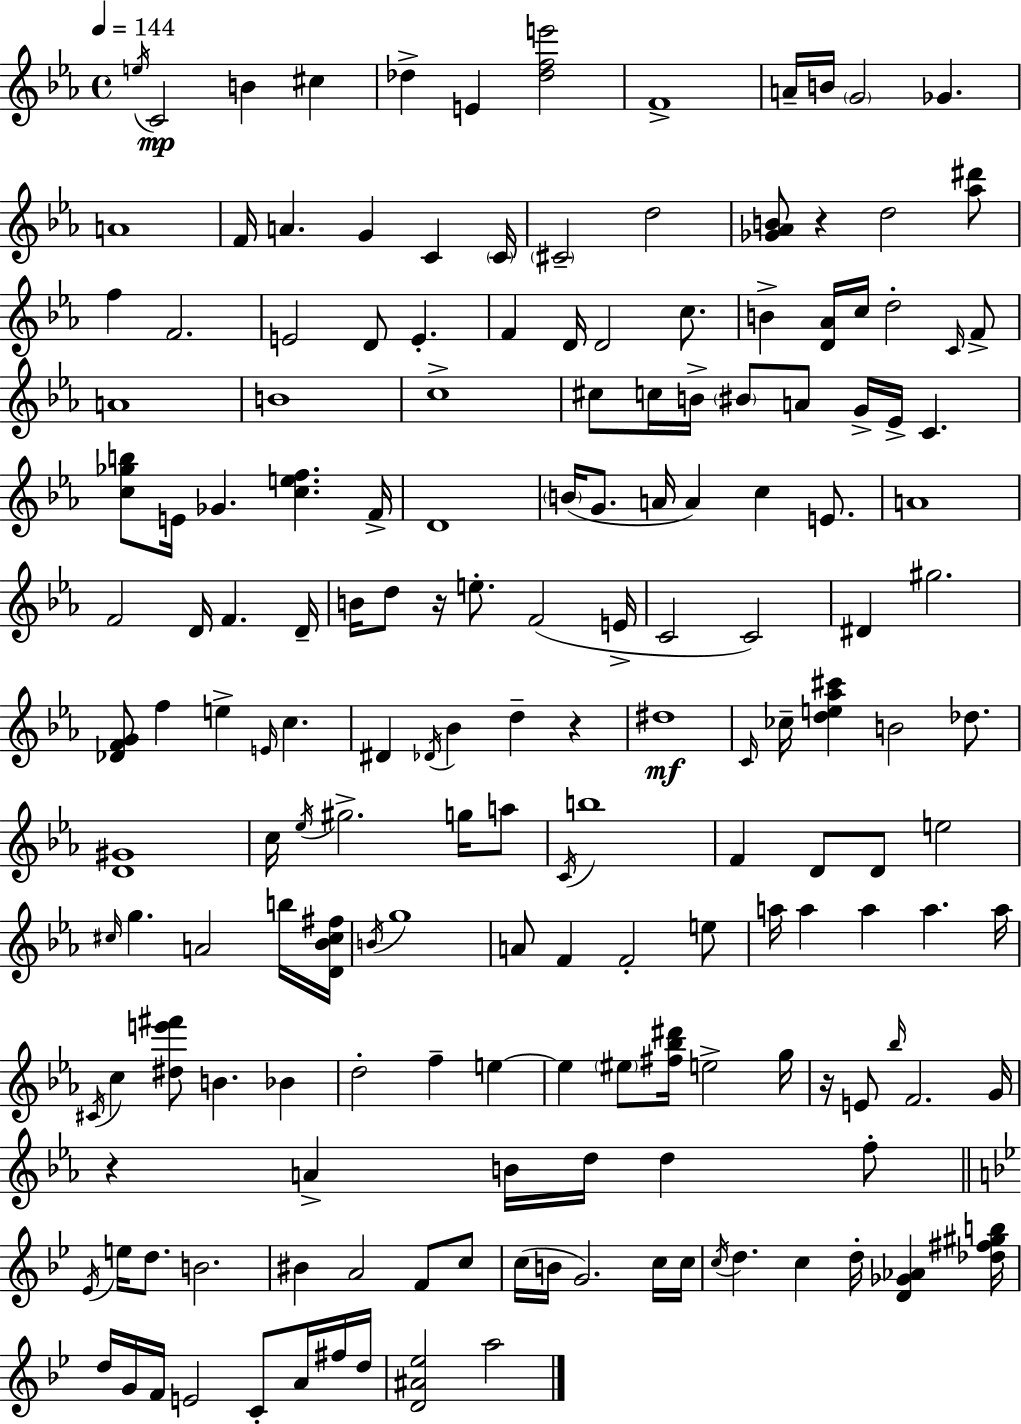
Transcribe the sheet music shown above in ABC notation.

X:1
T:
M:C
L:1/8
Q:1/4=144
K:Eb
{/=e/2} !mp!C4 =B2 ^c2 | !accent!_d2 =E2 [_df=e']4 | !accent!F8 | !tenuto!=A/2 =B/2 G4 _G3 |
=A8 | F/2 =A3 G2 C2 C/2 | !tenuto!^C4 d4 | [_GA=B] z2 d4 [a^d'] |
f2 F6 | =E4 D .=E3 | F2 D/2 D4 c3/2 | !accent!=B2 [DA]/2 c/2 .d4 {C/2} !accent!F |
=A8 | =B8 | !accent!c8 | ^c =c/2 !accent!=B/2 ^B =A !accent!G/2 !accent!E/2 =C3 |
[c_g=b] =E/2 _G3 [c=ef]3 !accent!F/2 | D8 | (=B/2 G3/2 =A/2 =A2) c2 =E3/2 | =A8 |
F4 D/2 F3 !tenuto!D/2 | =B/2 d z/2 .=e3/2 (F4 !accent!=E/2 | C4 C4) | ^D2 ^g6 |
[_DFG] f2 !accent!=e2 {=E/2} c3 | ^D2 {/_D/2} B2 !tenuto!=d2 z2 | !mf!^d8 | {C/2} !tenuto!_c/2 [d=ea^c']2 =B4 _d3/2 |
[D^G]8 | c/2 {/e/2} !accent!^g6 =g/2 =a | {/C/2} =b8 | F2 D D =e4 |
{^c/2} g3 =A4 =b/2 [D_B^c^f]/2 | {/=B/2} g8 | =A F2 .F4 =e | =a/2 =a2 =a2 =a3 =a/2 |
{/^C/2} =c2 [^d=e'^f'] =B3 _B2 | .d4 !tenuto!f2 =e2- | =e2 ^e [^fb^d']/2 !accent!=e4 g/2 | z/2 =E {b/2} F6 G/2 |
z2 !accent!=A2 =B/2 d/2 d2 .f ||
K:Bb
{/E/2} =e/2 d3/2 =B6 | ^B2 A4 F c | (c/2 =B/2 G6) c/2 c/2 | {/c/2} d3 c2 .d/2 [D_G_A]2 [_d^f^g=b]/2 |
d/2 G/2 F/2 =E4 .C A/2 ^f/2 d/2 | [D^Ae]4 =a4 |]